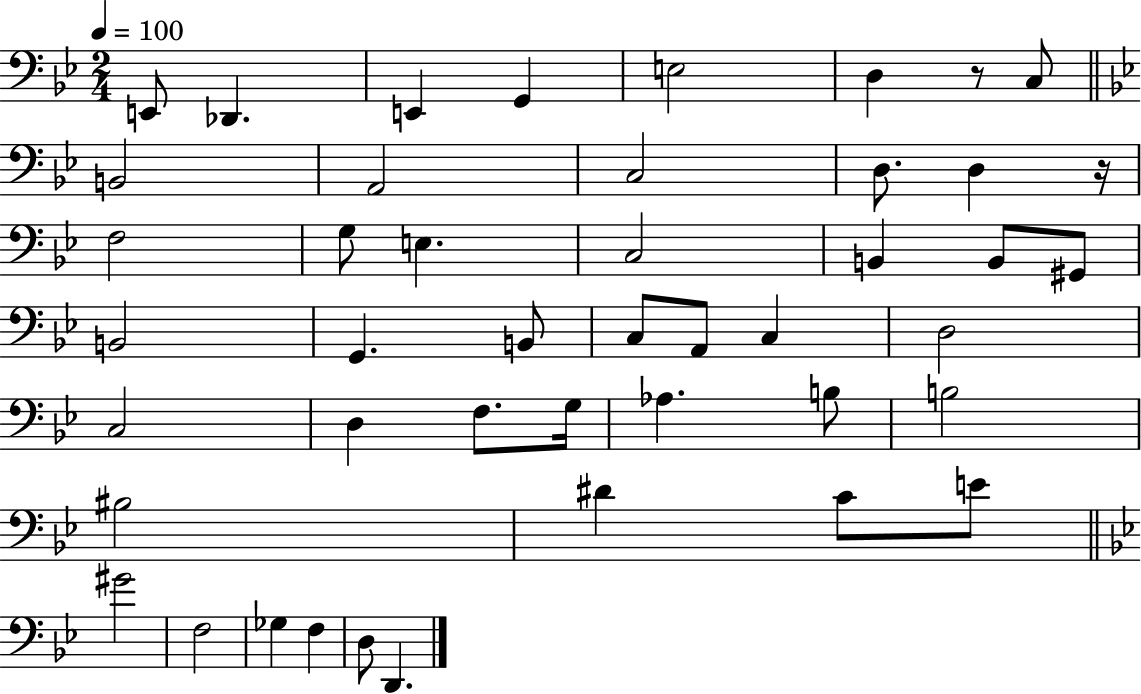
X:1
T:
M:2/4
L:1/8
Q:1/4=100
K:Bb clef=bass
=E,, _D,,3 | =E,,2 G,,2 | =E,4 | D,2 z C, ||
K:Bb clef=bass
=B,,4 | A,,4 | C,4 | D,3/2 D,2 z/2 |
F,4 | G, =E,3 | C,4 | =B,,2 =B,, ^G,, |
=B,,4 | G,,3 =B,, | C, A,, C,2 | D,4 |
C,4 | D,2 F,3/2 G,/2 | _A,3 =B, | =B,4 |
^B,4 | ^D2 C =E ||
K:Gm clef=bass
^G4 | F,4 | _G,2 F,2 | D, D,,3 |]